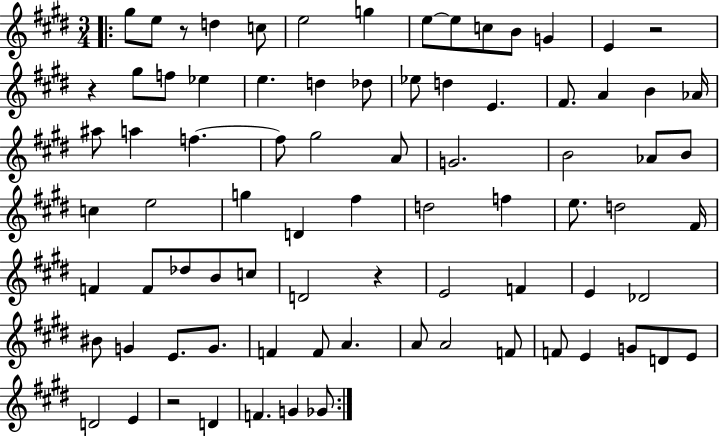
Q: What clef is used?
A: treble